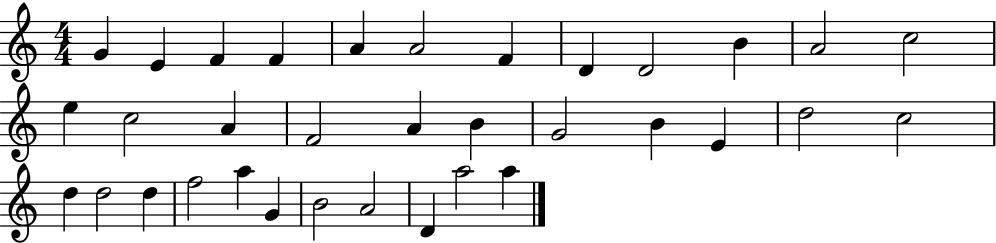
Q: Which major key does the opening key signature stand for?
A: C major